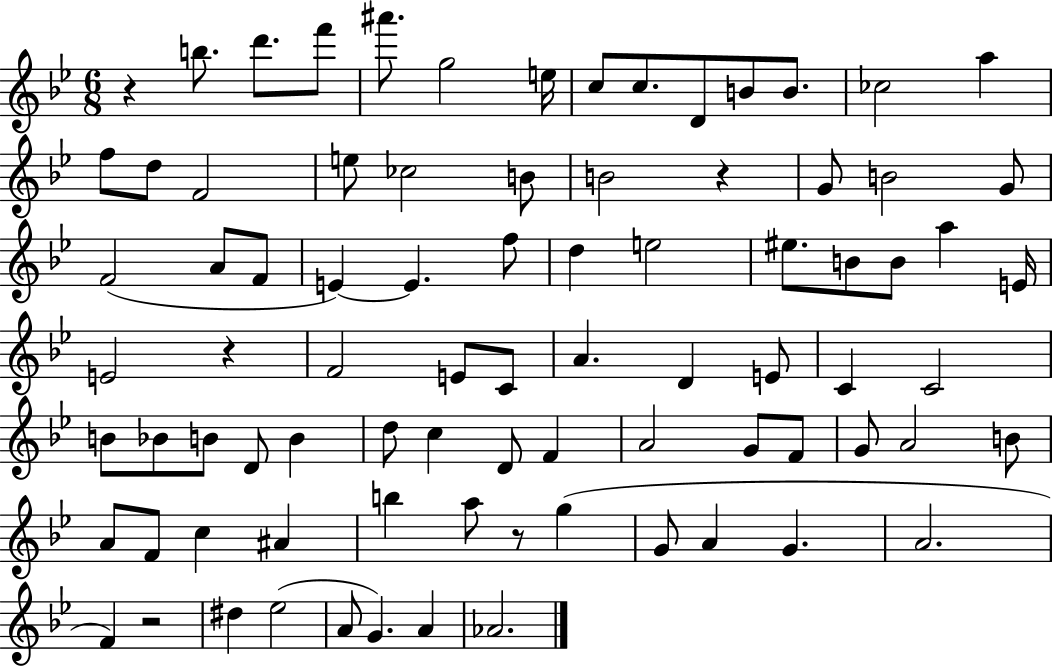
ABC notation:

X:1
T:
M:6/8
L:1/8
K:Bb
z2 =b3/2 d'3/2 f' | ^a'3/2 g4 =e/2 | c c3/2 D =B =B3/2 | _c4 a2 |
f d F4 | =e _c4 =B | =B4 z2 | G =B4 G |
(F4 A F | =E2-) =E3 f | d2 =e4 | ^e3/2 =B =B a2 =E/2 |
=E4 z2 | F4 =E C | A3 D2 =E | C2 C4 |
=B _B =B D =B2 | d c2 D F2 | A4 G F | G A4 =B |
A F c2 ^A2 | =b2 a z (g2 | G A2 G3 | A6 |
F2) z4 | ^d2 (e4 | A G3) A2 | _A6 |]